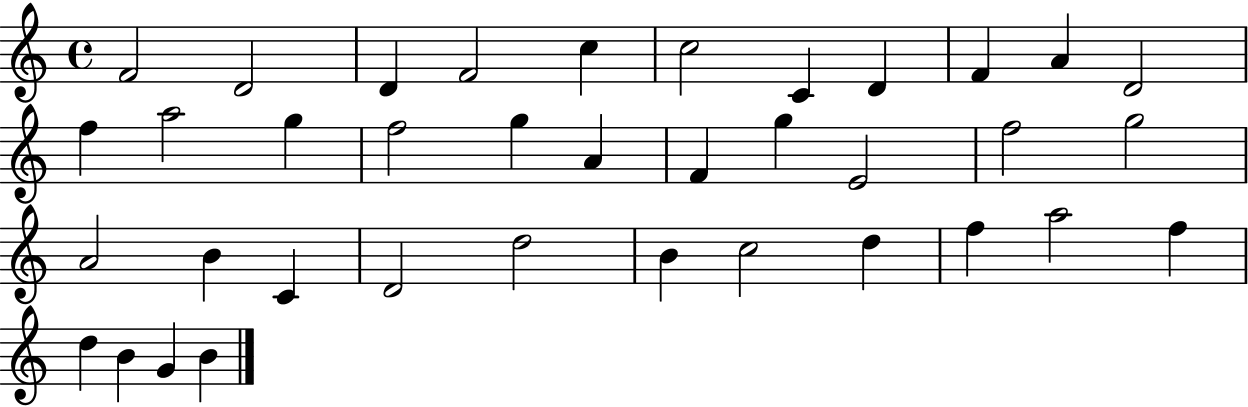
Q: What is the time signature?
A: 4/4